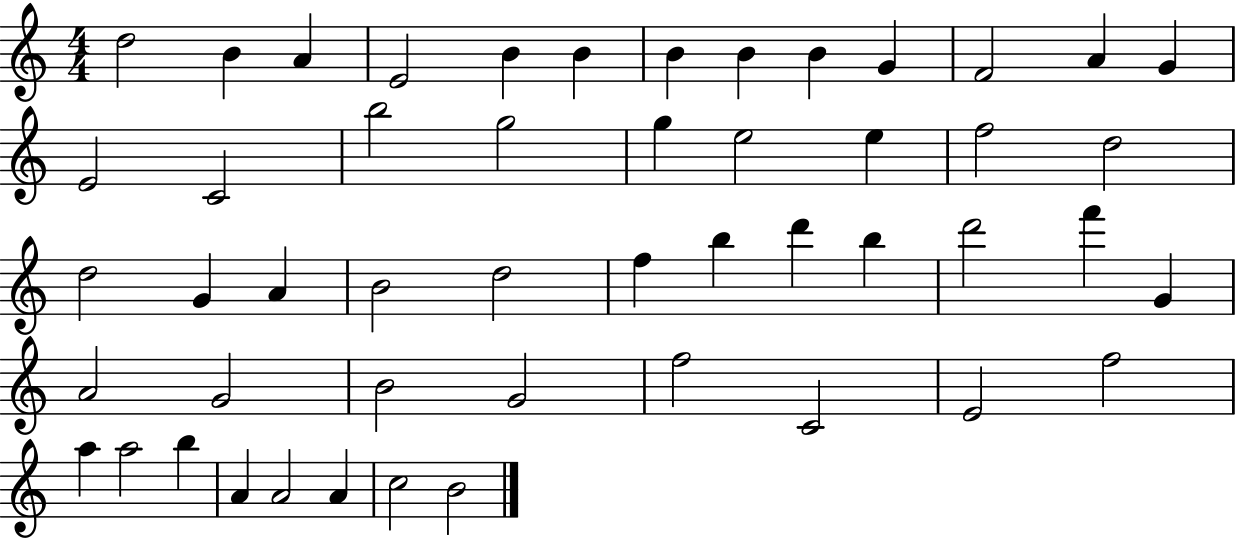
{
  \clef treble
  \numericTimeSignature
  \time 4/4
  \key c \major
  d''2 b'4 a'4 | e'2 b'4 b'4 | b'4 b'4 b'4 g'4 | f'2 a'4 g'4 | \break e'2 c'2 | b''2 g''2 | g''4 e''2 e''4 | f''2 d''2 | \break d''2 g'4 a'4 | b'2 d''2 | f''4 b''4 d'''4 b''4 | d'''2 f'''4 g'4 | \break a'2 g'2 | b'2 g'2 | f''2 c'2 | e'2 f''2 | \break a''4 a''2 b''4 | a'4 a'2 a'4 | c''2 b'2 | \bar "|."
}